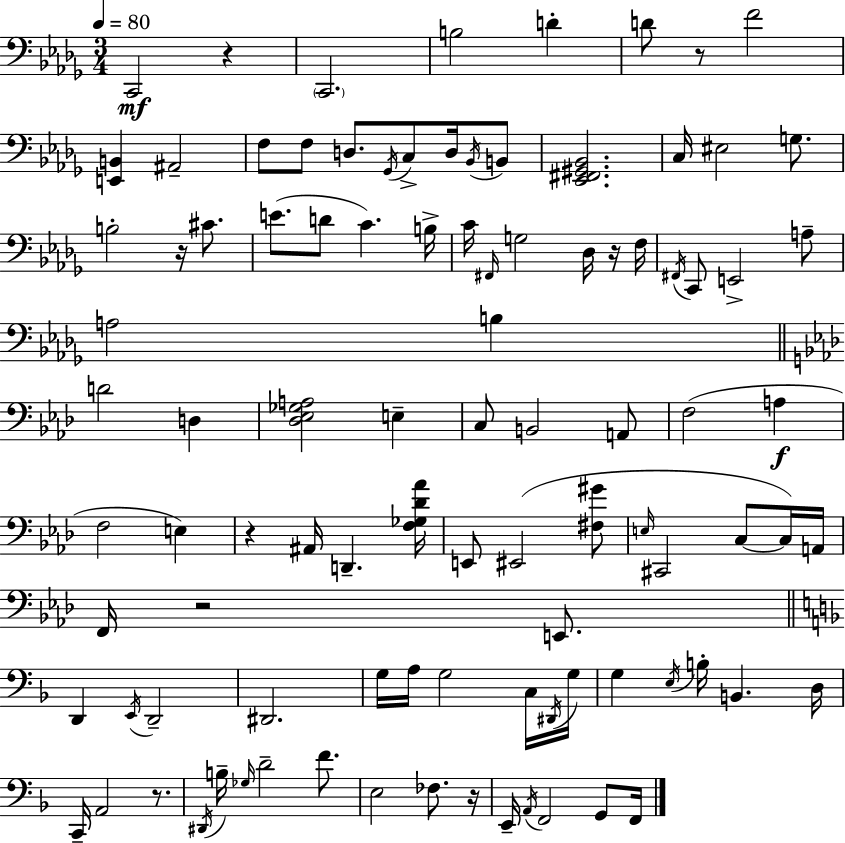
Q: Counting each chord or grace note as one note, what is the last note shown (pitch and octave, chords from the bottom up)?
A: F2